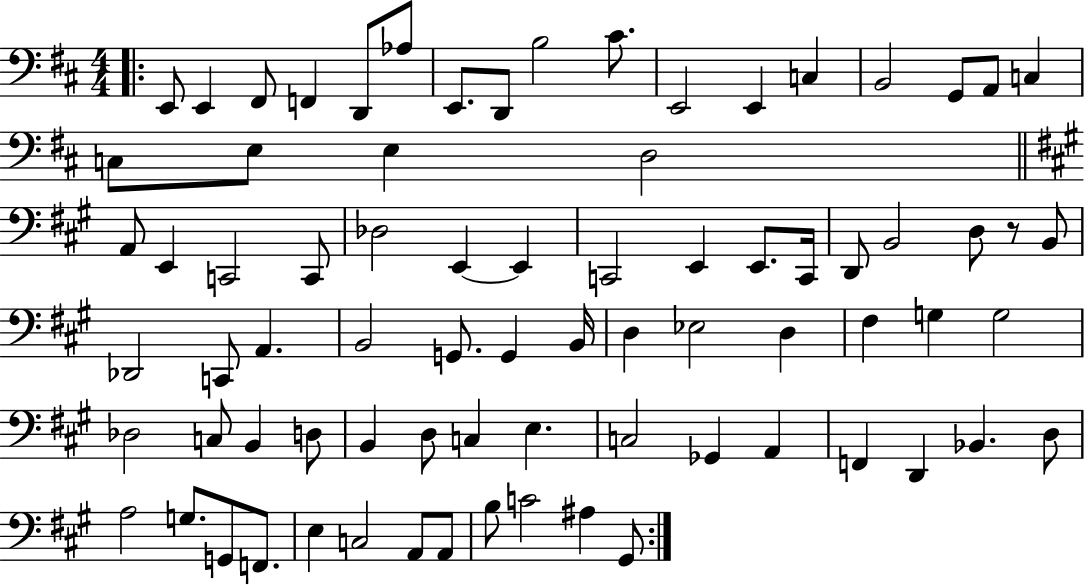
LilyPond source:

{
  \clef bass
  \numericTimeSignature
  \time 4/4
  \key d \major
  \repeat volta 2 { \bar ".|:" e,8 e,4 fis,8 f,4 d,8 aes8 | e,8. d,8 b2 cis'8. | e,2 e,4 c4 | b,2 g,8 a,8 c4 | \break c8 e8 e4 d2 | \bar "||" \break \key a \major a,8 e,4 c,2 c,8 | des2 e,4~ e,4 | c,2 e,4 e,8. c,16 | d,8 b,2 d8 r8 b,8 | \break des,2 c,8 a,4. | b,2 g,8. g,4 b,16 | d4 ees2 d4 | fis4 g4 g2 | \break des2 c8 b,4 d8 | b,4 d8 c4 e4. | c2 ges,4 a,4 | f,4 d,4 bes,4. d8 | \break a2 g8. g,8 f,8. | e4 c2 a,8 a,8 | b8 c'2 ais4 gis,8 | }
}